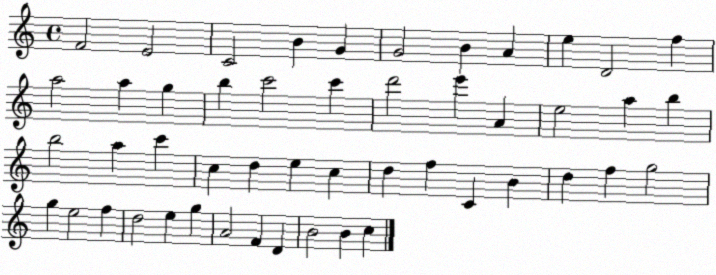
X:1
T:
M:C
L:1/8
K:C
F4 E4 | C4 B2 G2 | G4 B2 A2 | e2 D4 f2 |
a4 a2 g2 | b2 c'4 c'2 | d'4 e'2 A2 | e4 a2 b2 |
b4 a2 c'2 | c2 d2 e2 c2 | d2 f2 C2 B2 | d2 f2 g4 |
g2 e4 f2 | d4 e2 g2 | A4 F2 D2 | B4 B2 c2 |]